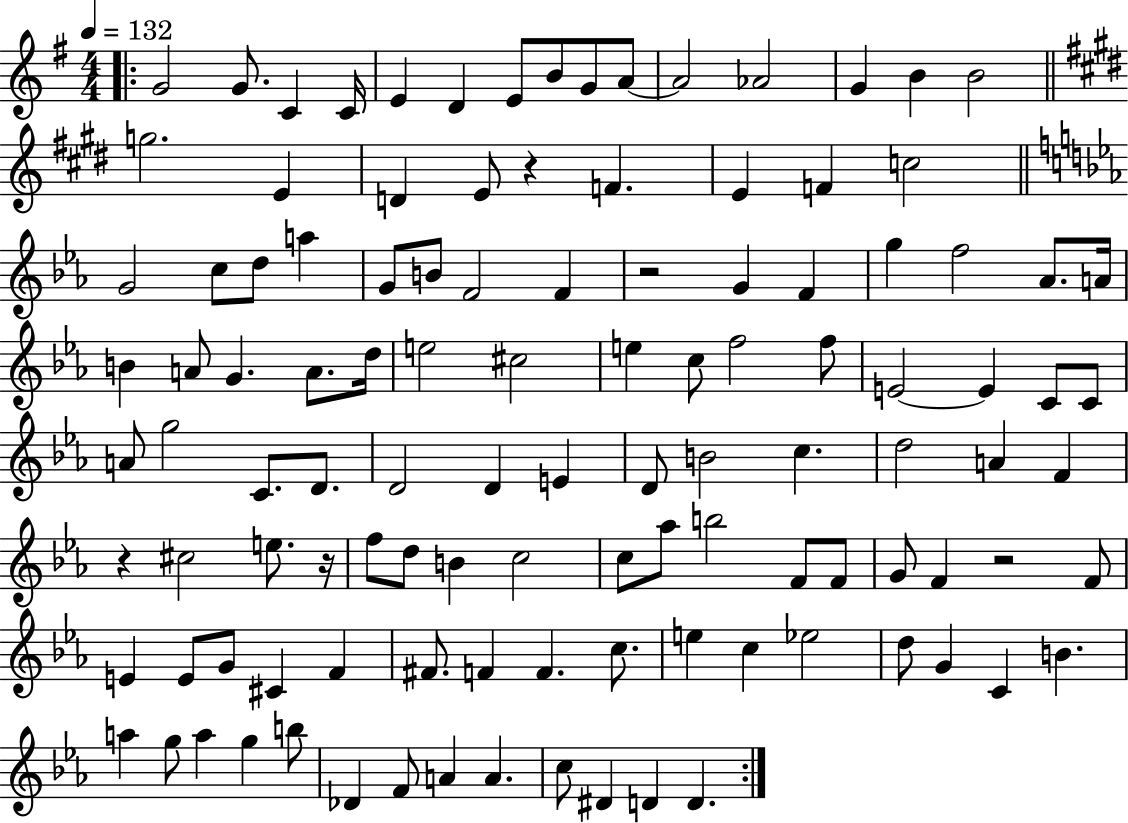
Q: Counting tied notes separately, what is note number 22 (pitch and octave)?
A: F4